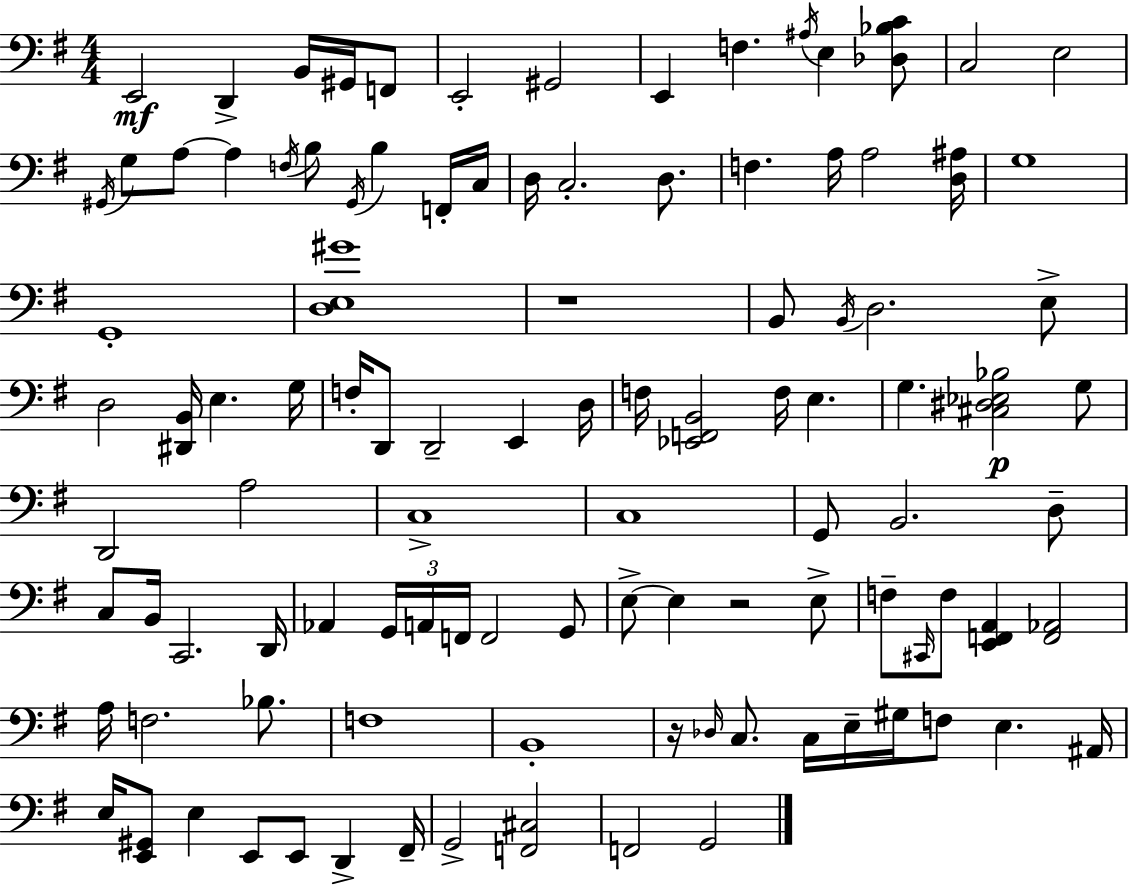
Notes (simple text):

E2/h D2/q B2/s G#2/s F2/e E2/h G#2/h E2/q F3/q. {A#3/s} E3/q [Db3,Bb3,C4]/e C3/h E3/h {G#2/s} G3/e A3/e A3/q {F3/s} B3/e {G#2/s} B3/q F2/s C3/s D3/s C3/h. D3/e. F3/q. A3/s A3/h [D3,A#3]/s G3/w G2/w [D3,E3,G#4]/w R/w B2/e {B2/s} D3/h. E3/e D3/h [D#2,B2]/s E3/q. G3/s F3/s D2/e D2/h E2/q D3/s F3/s [Eb2,F2,B2]/h F3/s E3/q. G3/q. [C#3,D#3,Eb3,Bb3]/h G3/e D2/h A3/h C3/w C3/w G2/e B2/h. D3/e C3/e B2/s C2/h. D2/s Ab2/q 3(G2/s A2/s F2/s) F2/h G2/e E3/e E3/q R/h E3/e F3/e {C#2/s} F3/e [E2,F2,A2]/q [F2,Ab2]/h A3/s F3/h. Bb3/e. F3/w B2/w R/s {Db3/s} C3/e. C3/s E3/s G#3/s F3/e E3/q. A#2/s E3/s [E2,G#2]/e E3/q E2/e E2/e D2/q F#2/s G2/h [F2,C#3]/h F2/h G2/h